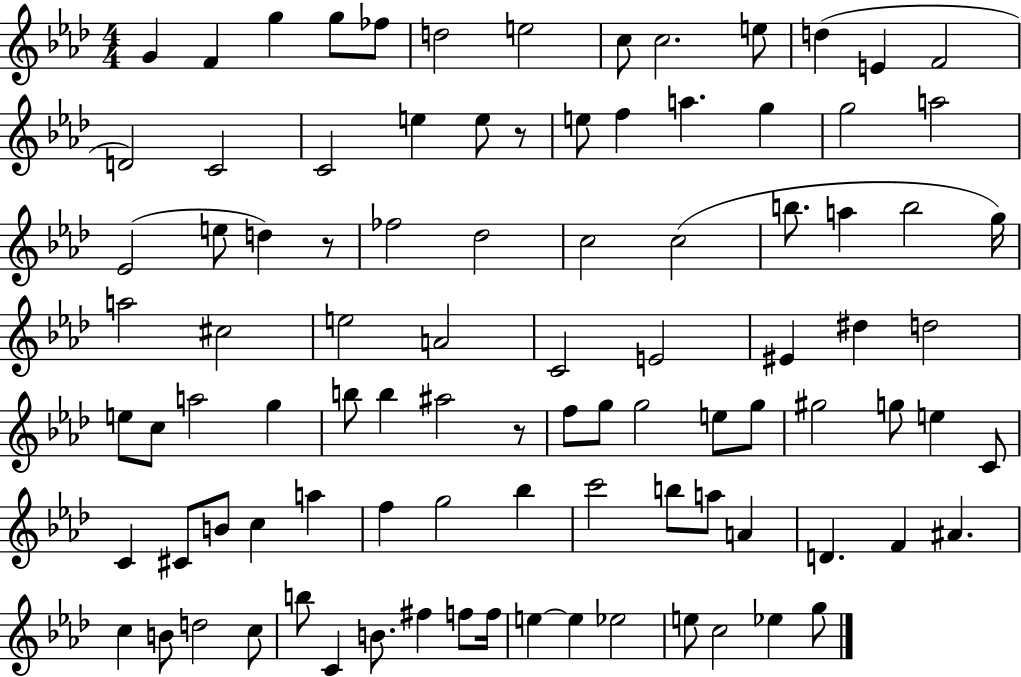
G4/q F4/q G5/q G5/e Fb5/e D5/h E5/h C5/e C5/h. E5/e D5/q E4/q F4/h D4/h C4/h C4/h E5/q E5/e R/e E5/e F5/q A5/q. G5/q G5/h A5/h Eb4/h E5/e D5/q R/e Fb5/h Db5/h C5/h C5/h B5/e. A5/q B5/h G5/s A5/h C#5/h E5/h A4/h C4/h E4/h E#4/q D#5/q D5/h E5/e C5/e A5/h G5/q B5/e B5/q A#5/h R/e F5/e G5/e G5/h E5/e G5/e G#5/h G5/e E5/q C4/e C4/q C#4/e B4/e C5/q A5/q F5/q G5/h Bb5/q C6/h B5/e A5/e A4/q D4/q. F4/q A#4/q. C5/q B4/e D5/h C5/e B5/e C4/q B4/e. F#5/q F5/e F5/s E5/q E5/q Eb5/h E5/e C5/h Eb5/q G5/e